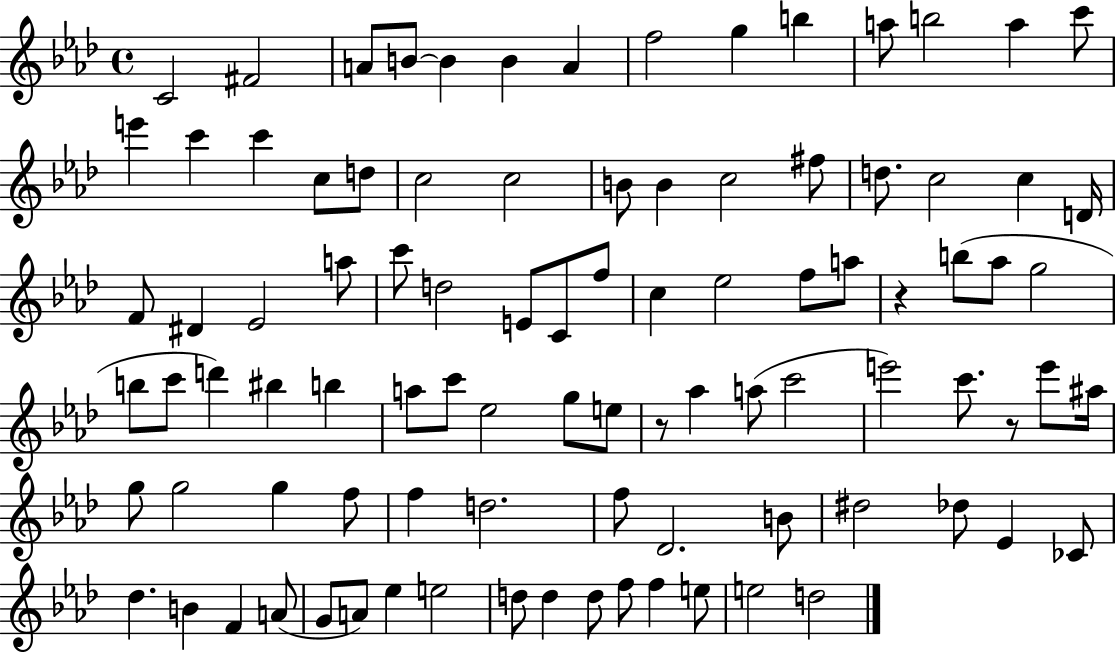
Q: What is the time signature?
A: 4/4